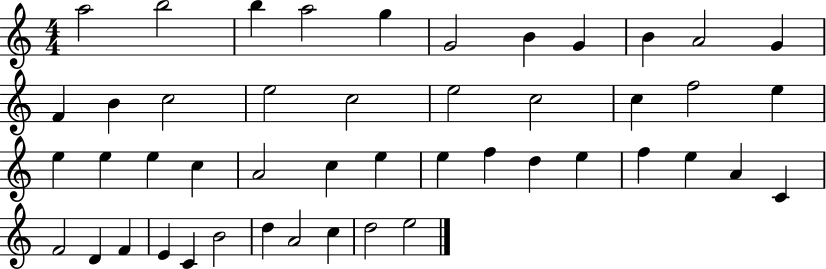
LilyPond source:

{
  \clef treble
  \numericTimeSignature
  \time 4/4
  \key c \major
  a''2 b''2 | b''4 a''2 g''4 | g'2 b'4 g'4 | b'4 a'2 g'4 | \break f'4 b'4 c''2 | e''2 c''2 | e''2 c''2 | c''4 f''2 e''4 | \break e''4 e''4 e''4 c''4 | a'2 c''4 e''4 | e''4 f''4 d''4 e''4 | f''4 e''4 a'4 c'4 | \break f'2 d'4 f'4 | e'4 c'4 b'2 | d''4 a'2 c''4 | d''2 e''2 | \break \bar "|."
}